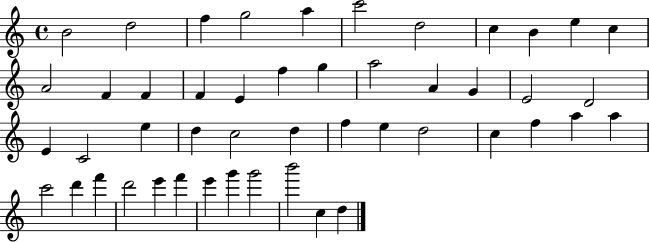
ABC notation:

X:1
T:
M:C
L:1/8
K:C
B4 d4 | f2 g4 a2 | c'4 d4 | c2 B2 e2 c2 |
A4 F2 F2 | F2 E2 f2 g2 | a4 A2 G2 | E4 D4 |
E2 C4 e2 | d2 c4 d2 | f2 e2 d4 | c2 f2 a2 a2 |
c'4 d'2 f'2 | d'4 e'2 f'2 | e'2 g'2 g'4 | b'4 c2 d2 |]